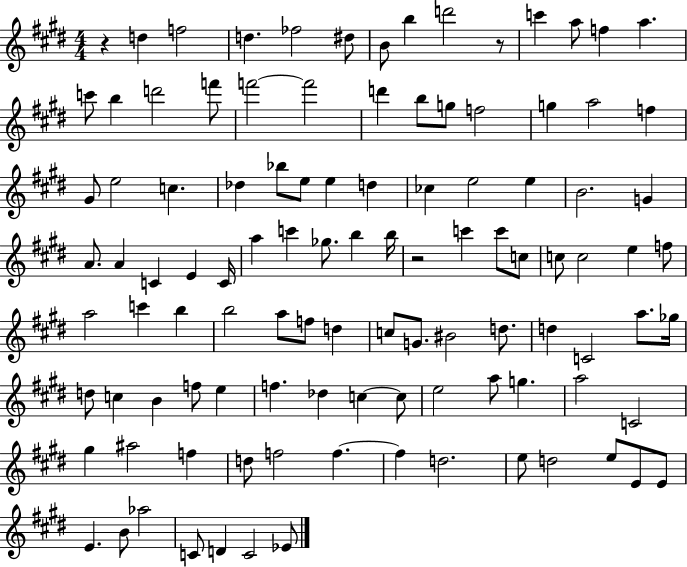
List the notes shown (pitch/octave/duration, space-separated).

R/q D5/q F5/h D5/q. Fb5/h D#5/e B4/e B5/q D6/h R/e C6/q A5/e F5/q A5/q. C6/e B5/q D6/h F6/e F6/h F6/h D6/q B5/e G5/e F5/h G5/q A5/h F5/q G#4/e E5/h C5/q. Db5/q Bb5/e E5/e E5/q D5/q Cb5/q E5/h E5/q B4/h. G4/q A4/e. A4/q C4/q E4/q C4/s A5/q C6/q Gb5/e. B5/q B5/s R/h C6/q C6/e C5/e C5/e C5/h E5/q F5/e A5/h C6/q B5/q B5/h A5/e F5/e D5/q C5/e G4/e. B#4/h D5/e. D5/q C4/h A5/e. Gb5/s D5/e C5/q B4/q F5/e E5/q F5/q. Db5/q C5/q C5/e E5/h A5/e G5/q. A5/h C4/h G#5/q A#5/h F5/q D5/e F5/h F5/q. F5/q D5/h. E5/e D5/h E5/e E4/e E4/e E4/q. B4/e Ab5/h C4/e D4/q C4/h Eb4/e